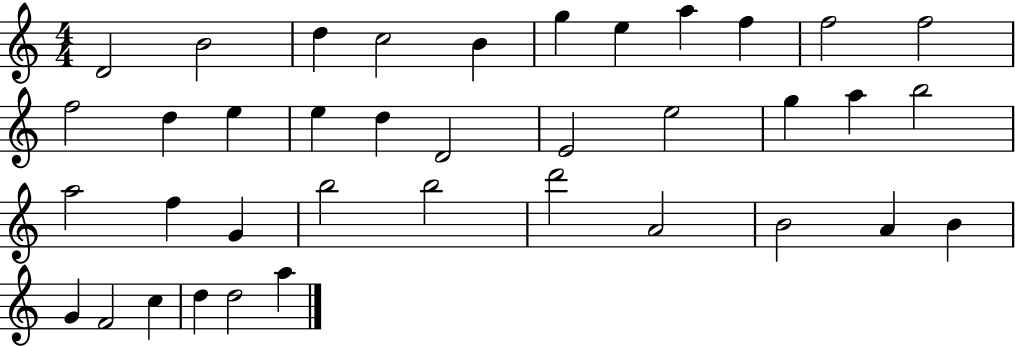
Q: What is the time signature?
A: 4/4